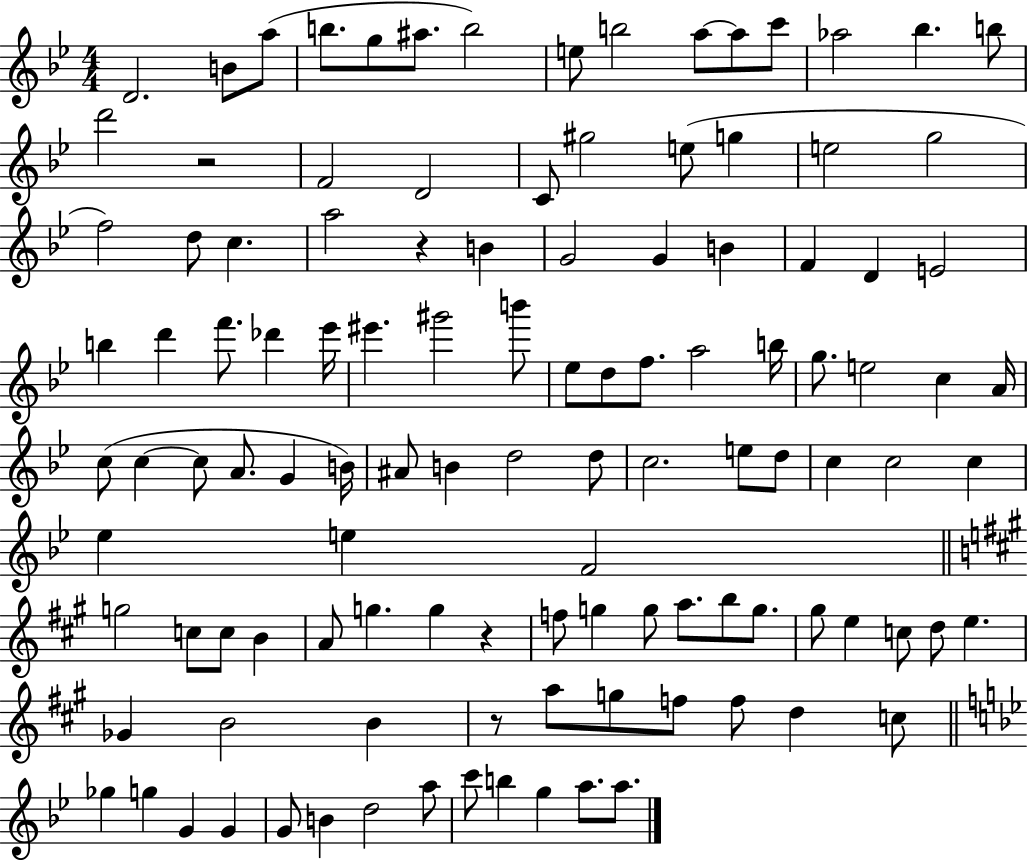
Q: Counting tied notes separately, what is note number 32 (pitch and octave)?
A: B4